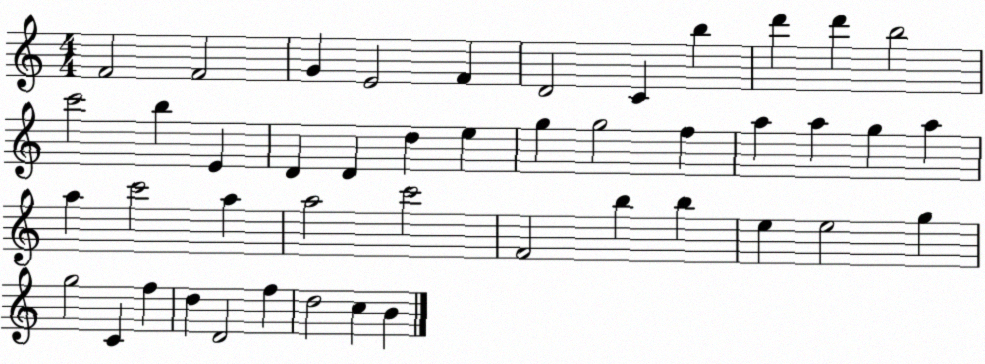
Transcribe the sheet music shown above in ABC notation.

X:1
T:
M:4/4
L:1/8
K:C
F4 F4 | G2 E4 F2 | D4 C2 b2 | d'2 d'2 b4 |
c'4 b2 E2 | D2 D2 d2 e2 | g2 g4 f2 | a2 a2 g2 a2 |
a2 c'4 a2 | a4 c'4 | F4 b2 b2 | e2 e4 g2 |
g4 C2 f2 | d2 D4 f2 | d4 c2 B2 |]